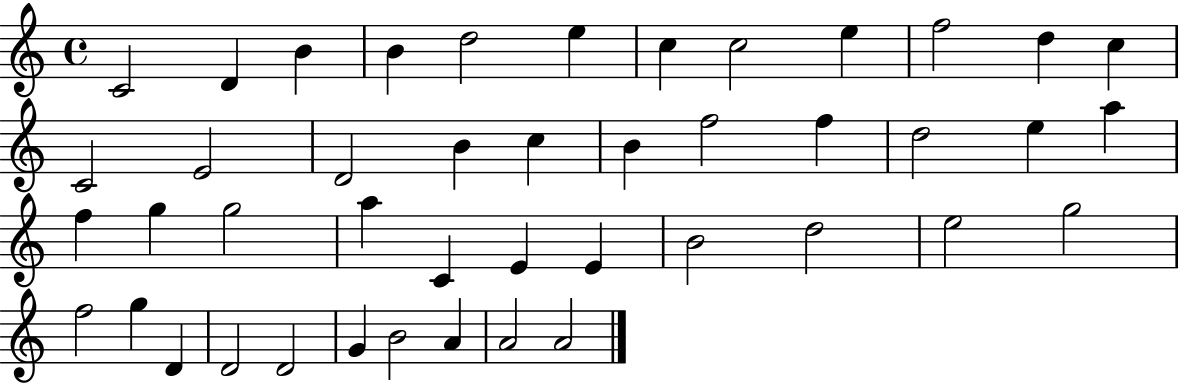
{
  \clef treble
  \time 4/4
  \defaultTimeSignature
  \key c \major
  c'2 d'4 b'4 | b'4 d''2 e''4 | c''4 c''2 e''4 | f''2 d''4 c''4 | \break c'2 e'2 | d'2 b'4 c''4 | b'4 f''2 f''4 | d''2 e''4 a''4 | \break f''4 g''4 g''2 | a''4 c'4 e'4 e'4 | b'2 d''2 | e''2 g''2 | \break f''2 g''4 d'4 | d'2 d'2 | g'4 b'2 a'4 | a'2 a'2 | \break \bar "|."
}